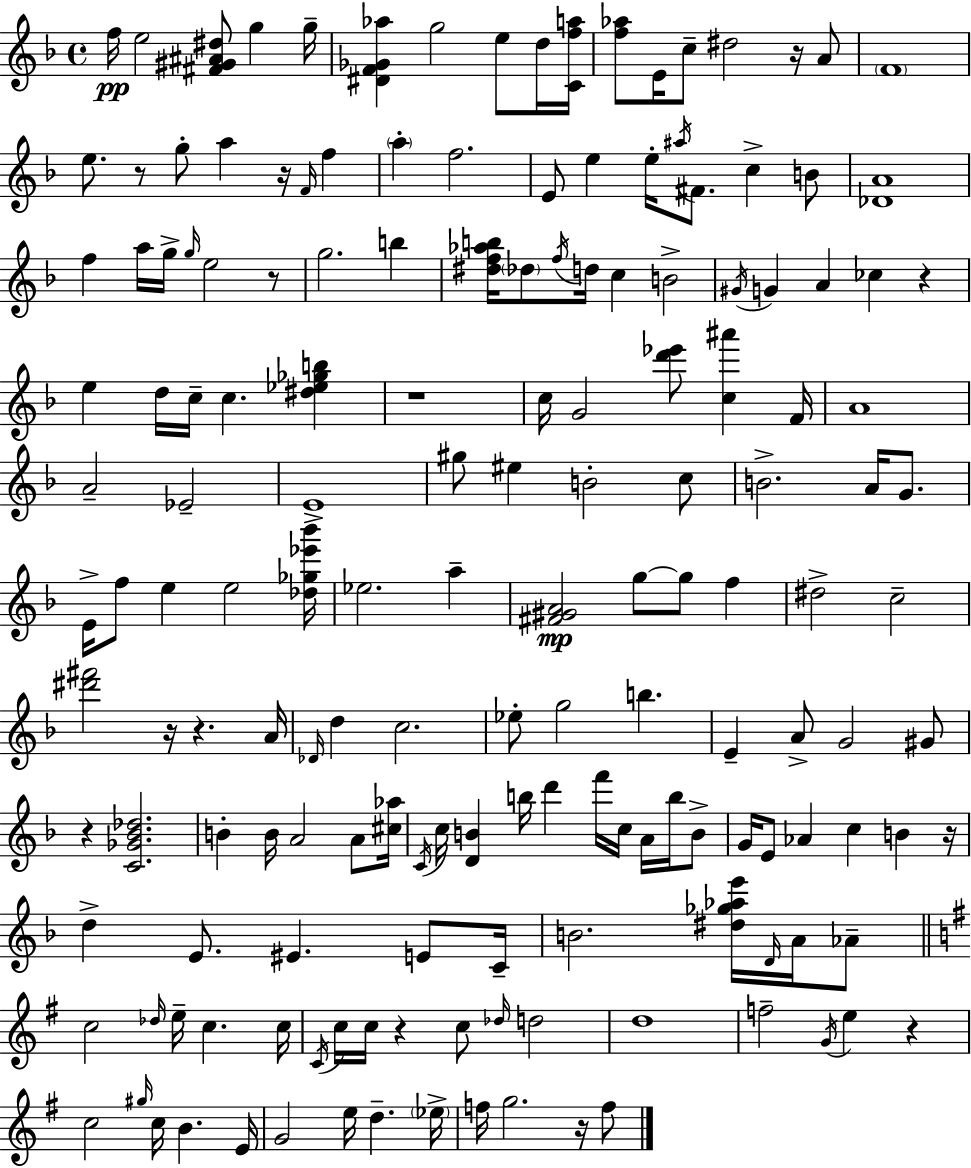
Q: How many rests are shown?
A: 13